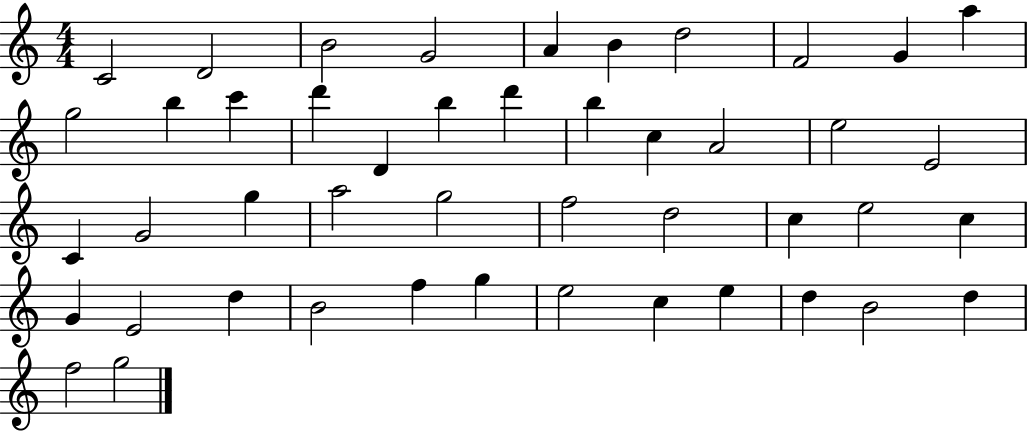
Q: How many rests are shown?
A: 0